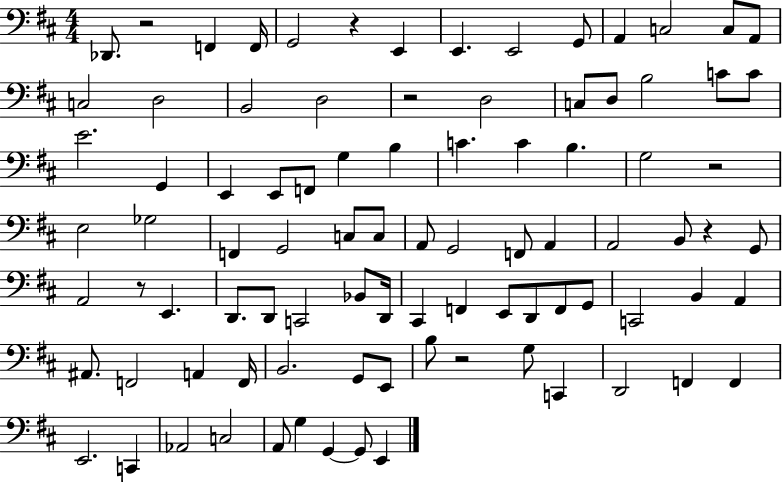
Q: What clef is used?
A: bass